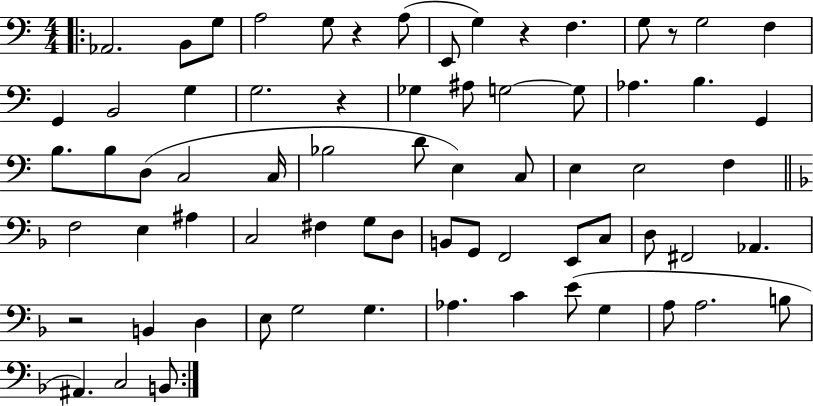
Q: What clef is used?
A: bass